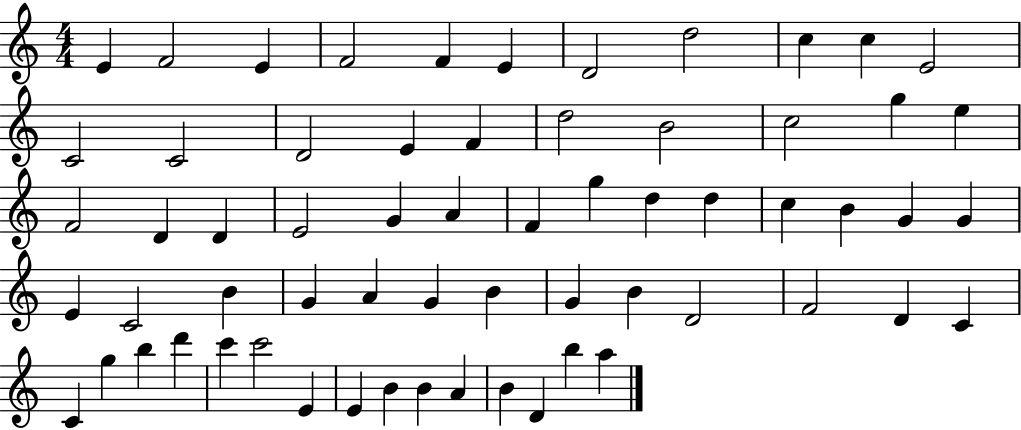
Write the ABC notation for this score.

X:1
T:
M:4/4
L:1/8
K:C
E2 F4 E2 | F4 F2 E2 | D4 d4 | c2 c2 E4 |
C4 C4 | D4 E2 F2 | d4 B4 | c4 g2 e2 |
F4 D2 D2 | E4 G2 A2 | F2 g2 d2 d2 | c2 B2 G2 G2 |
E2 C4 B2 | G2 A2 G2 B2 | G2 B2 D4 | F4 D2 C2 |
C2 g2 b2 d'2 | c'2 c'4 E2 | E2 B2 B2 A2 | B2 D2 b2 a2 |]